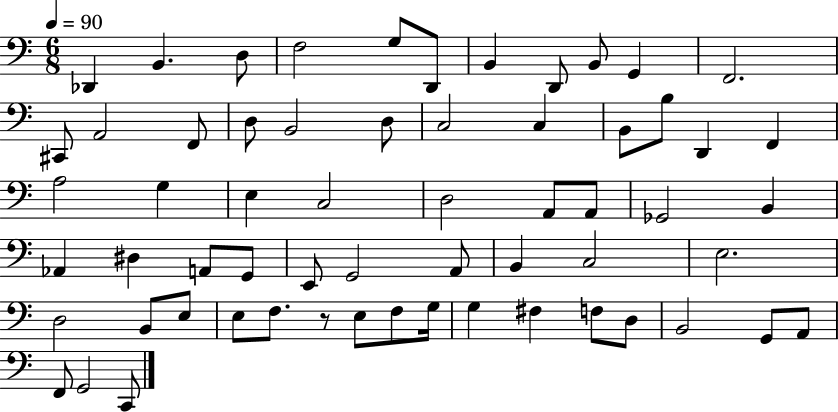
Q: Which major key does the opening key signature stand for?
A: C major